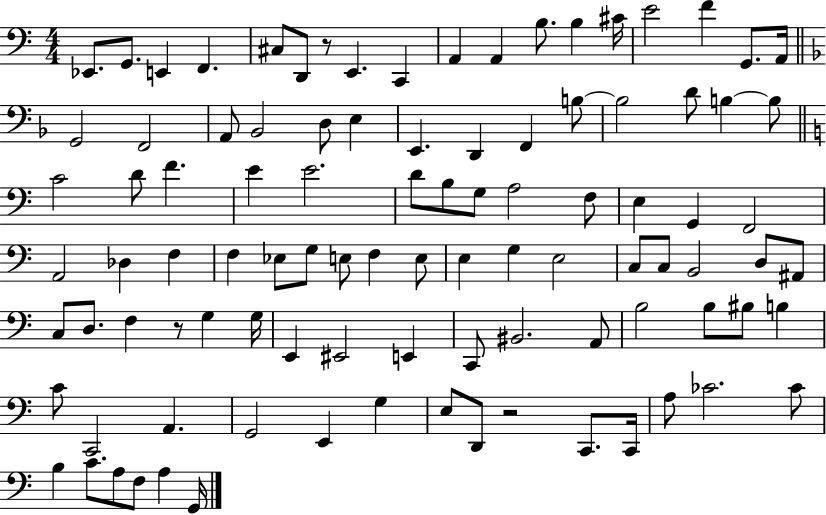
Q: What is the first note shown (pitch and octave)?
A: Eb2